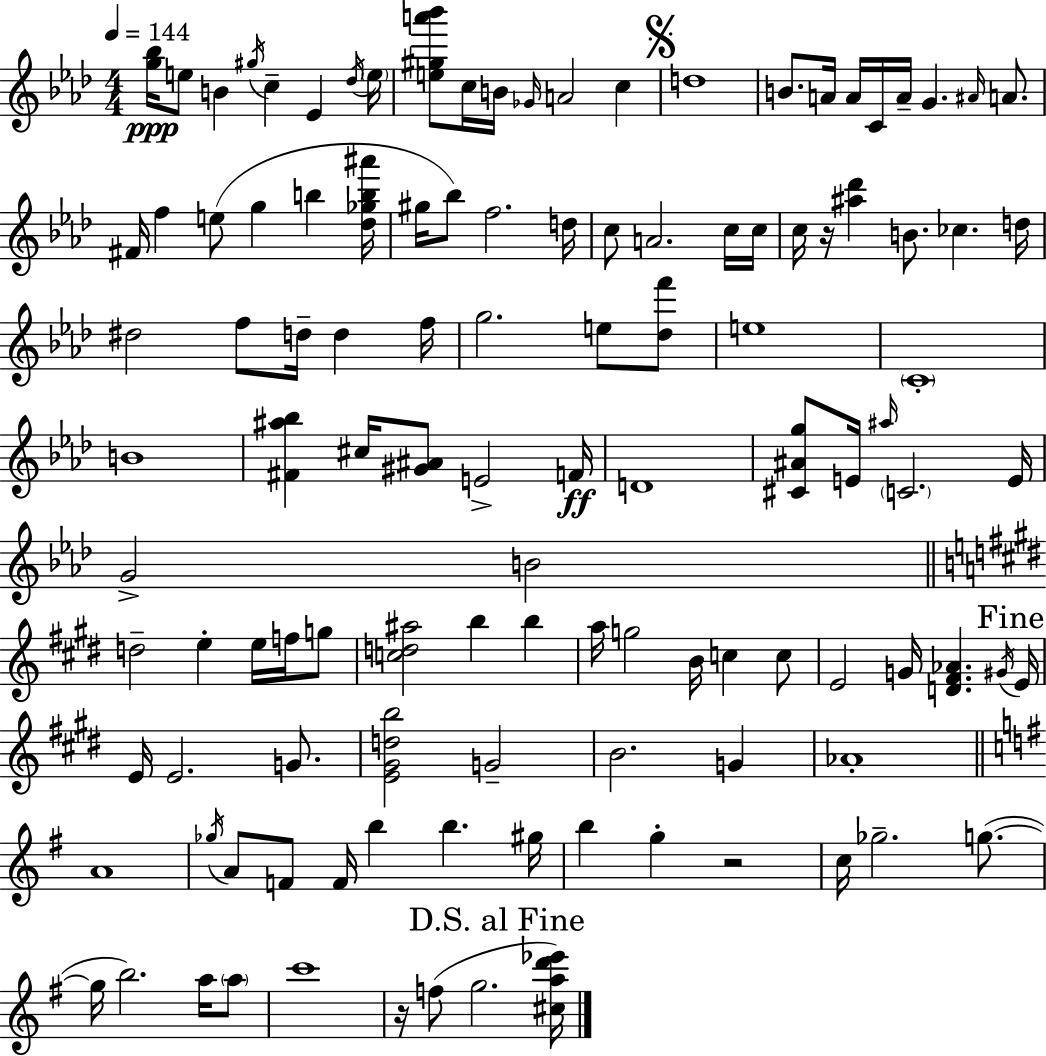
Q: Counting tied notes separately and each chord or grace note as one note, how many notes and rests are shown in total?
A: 116